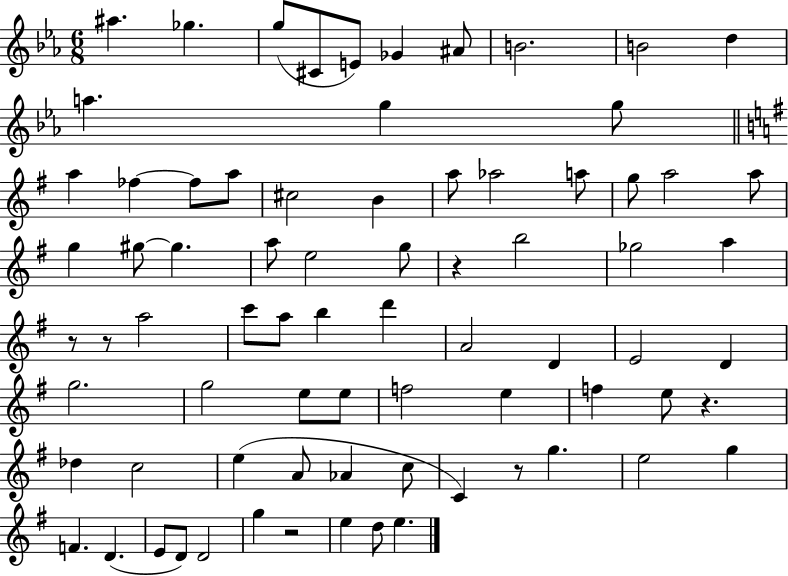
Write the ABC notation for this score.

X:1
T:
M:6/8
L:1/8
K:Eb
^a3 _g3 | (g ^C =E) _G2 ^A | =B6 | =B4 d2 |
=a3 g2 g ||
K:Em
a2 _f2- _f a | ^c4 B2 | a _a4 =a | g a4 a |
g2 ^g- ^g3 | a e4 g | z2 b4 | _g4 a2 |
z z a4 | c' a b2 d'2 | A4 D2 | E4 D2 |
g6 | g4 e e | =f4 e2 | =f2 e z3 |
_d2 c4 | (e2 A _A2 c | C2) z g3 | e4 g2 |
=F3 (D3 | E D) D4 | g2 z4 | e2 d e3 |]